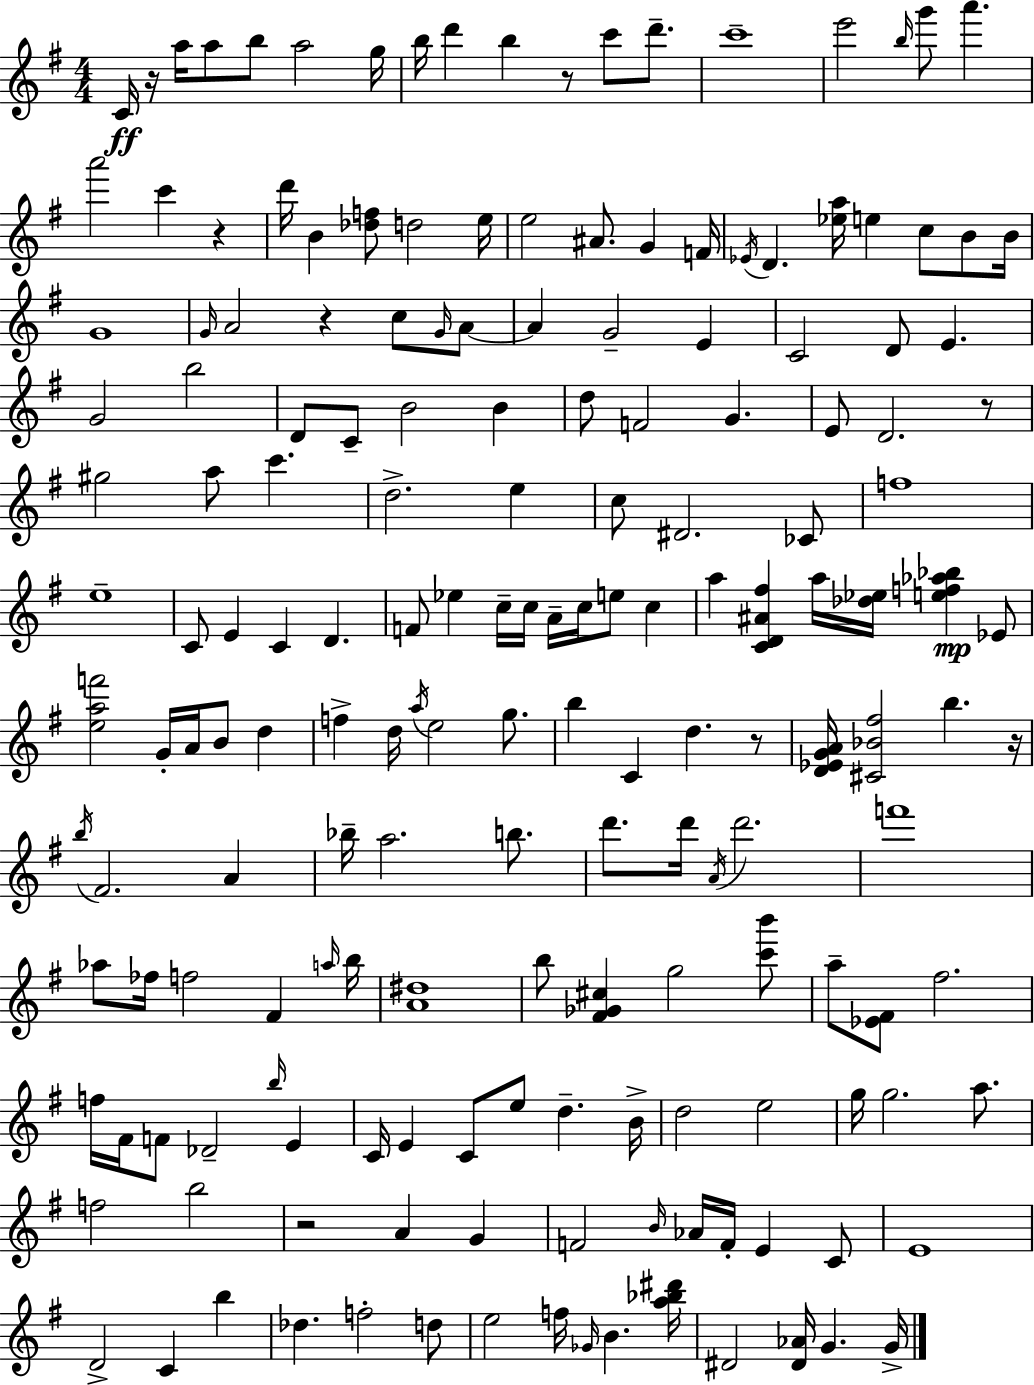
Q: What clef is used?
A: treble